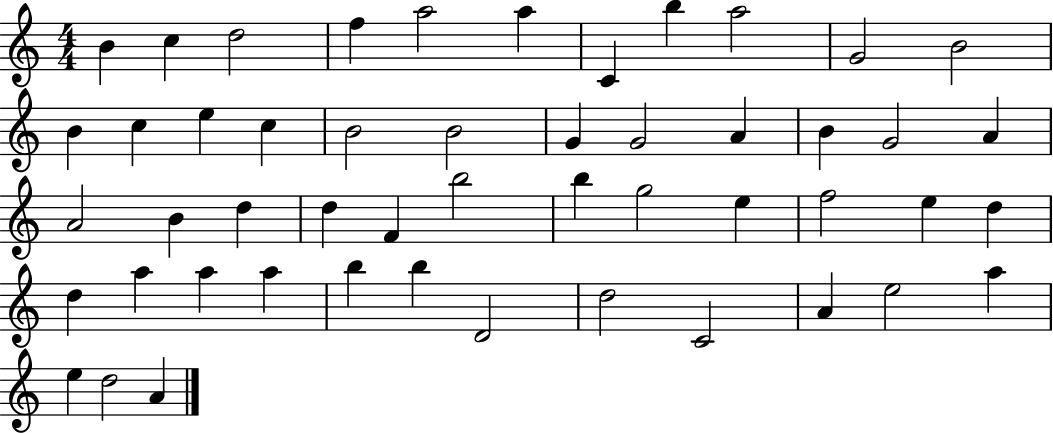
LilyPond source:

{
  \clef treble
  \numericTimeSignature
  \time 4/4
  \key c \major
  b'4 c''4 d''2 | f''4 a''2 a''4 | c'4 b''4 a''2 | g'2 b'2 | \break b'4 c''4 e''4 c''4 | b'2 b'2 | g'4 g'2 a'4 | b'4 g'2 a'4 | \break a'2 b'4 d''4 | d''4 f'4 b''2 | b''4 g''2 e''4 | f''2 e''4 d''4 | \break d''4 a''4 a''4 a''4 | b''4 b''4 d'2 | d''2 c'2 | a'4 e''2 a''4 | \break e''4 d''2 a'4 | \bar "|."
}